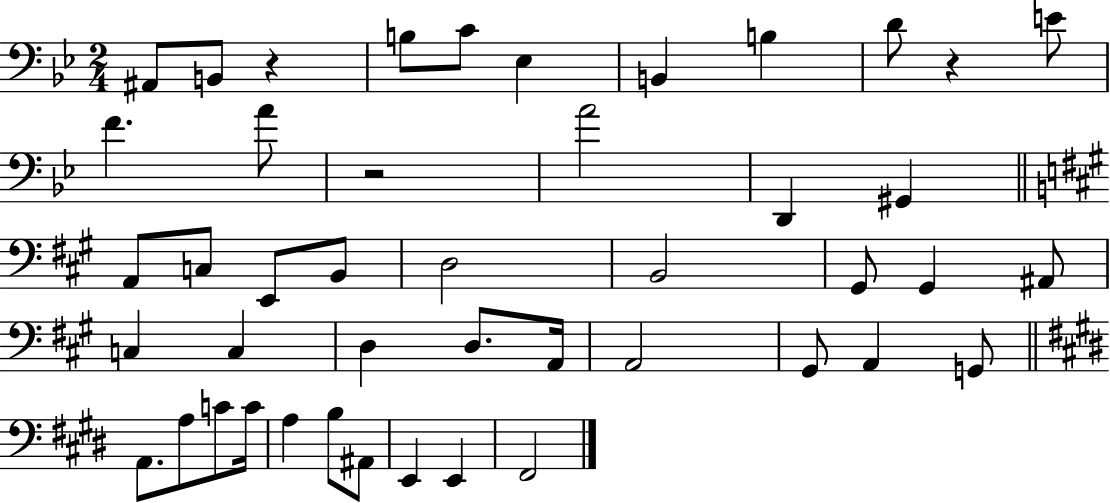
X:1
T:
M:2/4
L:1/8
K:Bb clef=bass
^A,, =B,, z2 | =B, C E,2 | =B,,2 =B,2 | D z2 =E |
F3 A | z4 | A4 | D,,2 ^G,,2 ||
K:A clef=bass
A,, =C, E,, B,, | D,4 | B,,4 | G,, G,,2 ^A,, |
=C,2 =C,2 | D,2 D,3/2 A,,/2 | A,,4 | G,, A,,2 =G,, ||
K:E clef=bass
A,,3/2 A, =C =C/2 | A,2 B, ^A,, | E,,2 E,,2 | F,,4 |]